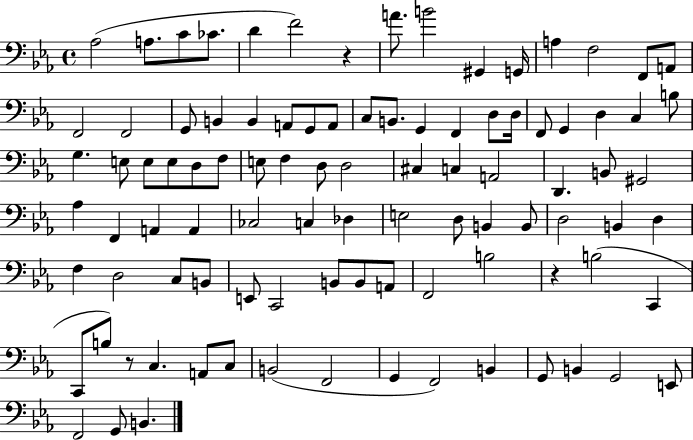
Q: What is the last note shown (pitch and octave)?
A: B2